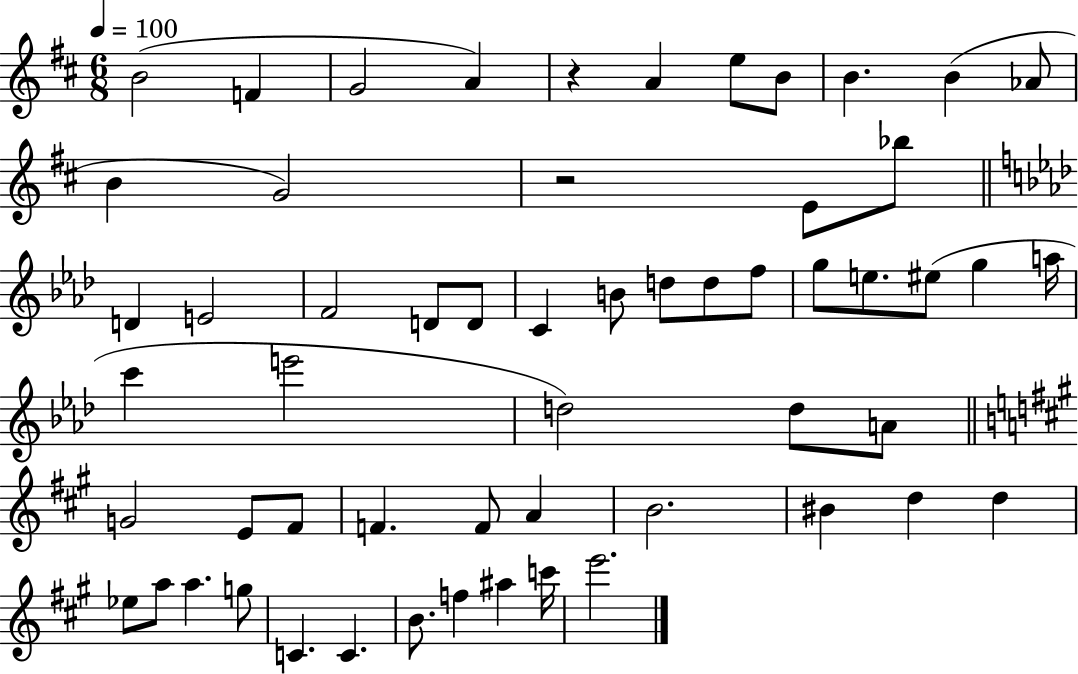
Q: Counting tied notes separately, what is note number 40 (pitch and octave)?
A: A4